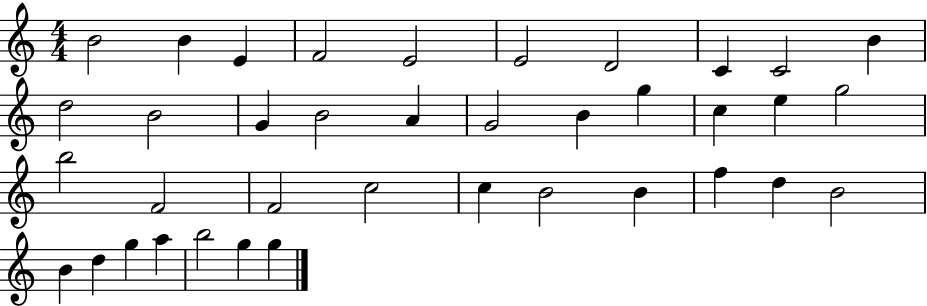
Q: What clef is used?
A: treble